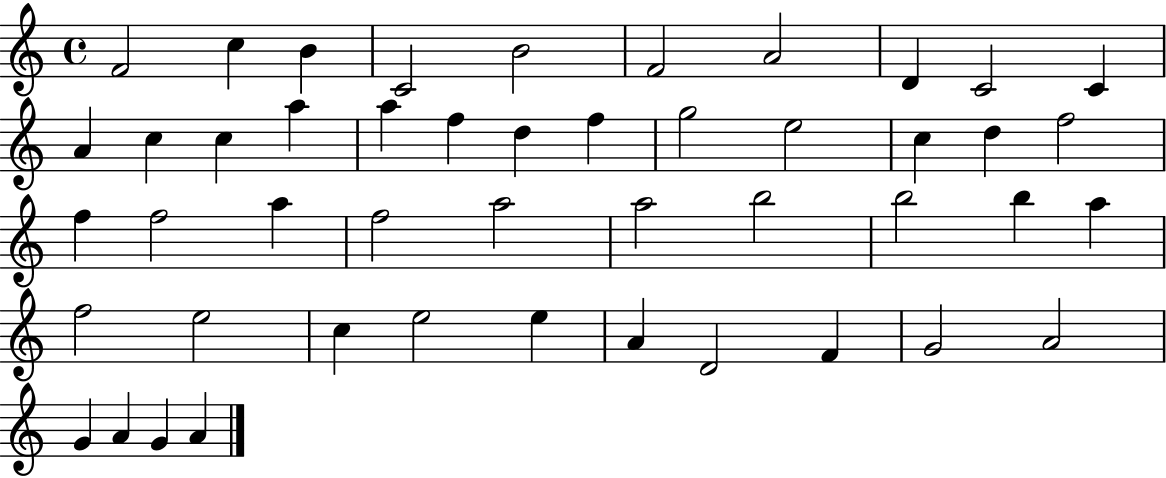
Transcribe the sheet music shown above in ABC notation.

X:1
T:
M:C
L:1/8
K:C
F4 c2 B2 | C4 B4 | F4 A4 | D2 C4 C2 |
A2 c2 c2 a2 | a2 f2 d2 f2 | g4 e4 | c2 d2 f4 |
f2 f4 a2 | f4 a4 | a4 b4 | b4 b2 a2 |
f4 e4 | c2 e4 e2 | A2 D4 F2 | G4 A4 |
G2 A2 G2 A2 |]